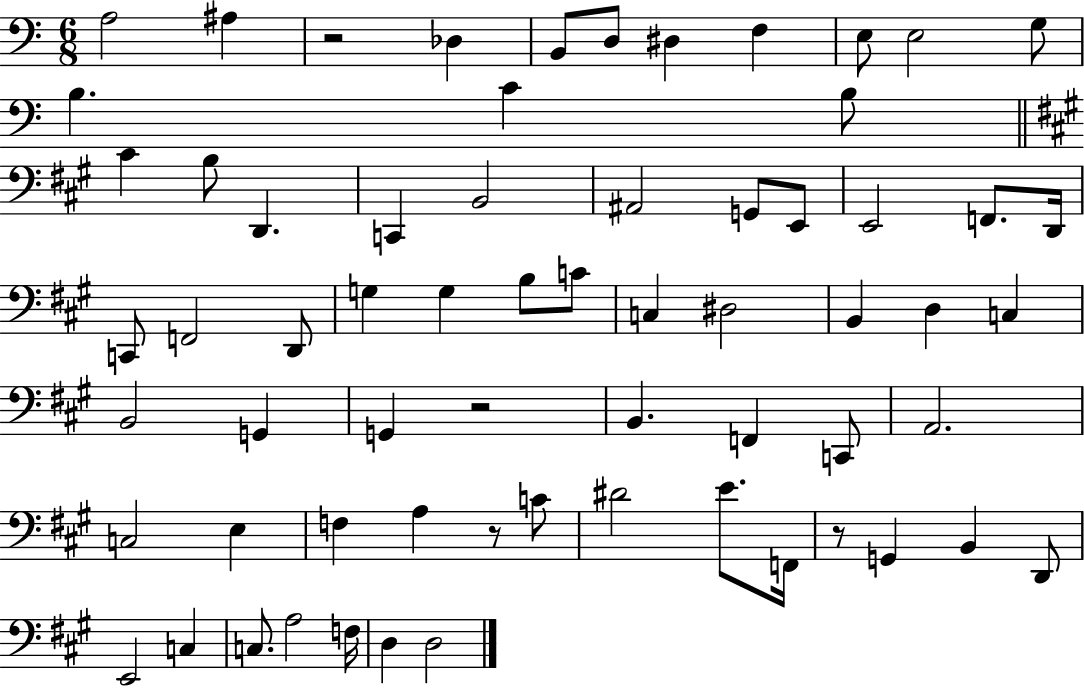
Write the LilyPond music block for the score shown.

{
  \clef bass
  \numericTimeSignature
  \time 6/8
  \key c \major
  a2 ais4 | r2 des4 | b,8 d8 dis4 f4 | e8 e2 g8 | \break b4. c'4 b8 | \bar "||" \break \key a \major cis'4 b8 d,4. | c,4 b,2 | ais,2 g,8 e,8 | e,2 f,8. d,16 | \break c,8 f,2 d,8 | g4 g4 b8 c'8 | c4 dis2 | b,4 d4 c4 | \break b,2 g,4 | g,4 r2 | b,4. f,4 c,8 | a,2. | \break c2 e4 | f4 a4 r8 c'8 | dis'2 e'8. f,16 | r8 g,4 b,4 d,8 | \break e,2 c4 | c8. a2 f16 | d4 d2 | \bar "|."
}